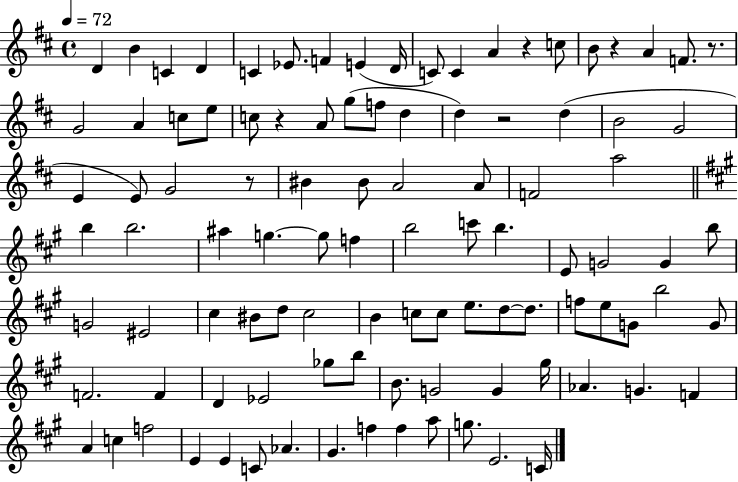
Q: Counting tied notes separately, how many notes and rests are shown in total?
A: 101